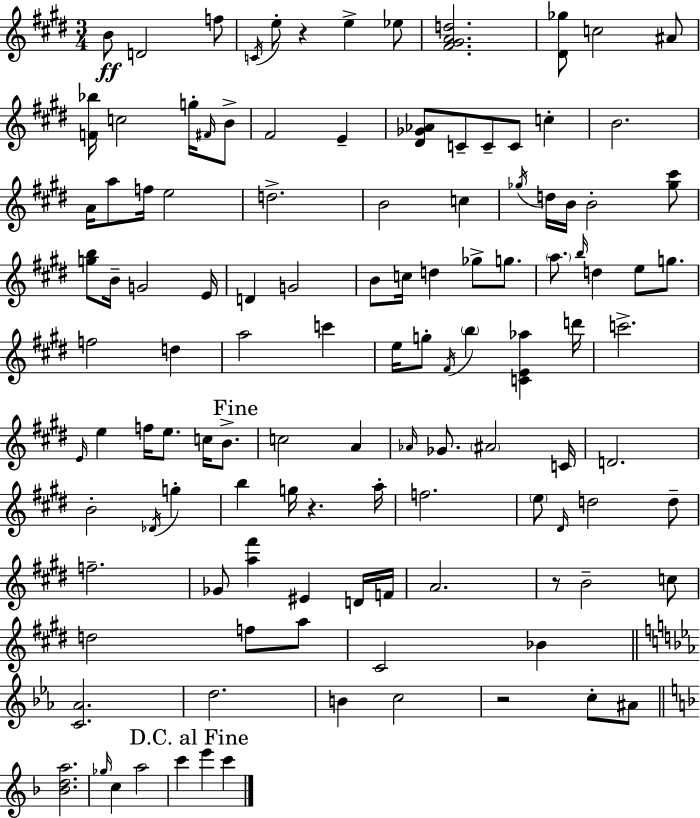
X:1
T:
M:3/4
L:1/8
K:E
!ff!B =D4 =f | {/=C/2} .e z2 !accent!e2 _e | [FGA=d]6 | [D_g] =c4 ^A |
[=F_b]/2 =c4 .=g/2 {^F/2} !accent!=B | F4 !tenuto!E2 | [D_G_A] !tenuto!=C !tenuto!=C =C .=c2 | B6 |
A/2 a =f/2 e4 | !accent!=d6 | B4 =c2 | {/_g/2} =d/2 B/2 .B4 [_gc'] |
[=gb] !tenuto!B/2 =G4 E/2 | =D2 =G4 | B =c/2 =d2 !accent!_g =g3/2 | a3/2 {b/2} =d2 e =g3/2 |
=f4 =d2 | a4 =c'2 | e/2 .=g {/F/2} b2 [=CE_a]2 =d'/2 | !accent!=c'6 |
{E/2} e2 =f/2 e3/2 =c/2 !accent!B3/2 "^Fine"| =c4 A2 | {_A/2} _G3/2 ^A4 =C/2 | =D6 |
.B4 {/_D/2} .=g2 | b2 =g/2 z3 .a/2 | =f6 | e {D/2} =d4 !tenuto!=d |
!tenuto!=f6 | _G [af']2 ^E2 =D/2 =F/2 | A6 | z !tenuto!B4 =c |
=d4 =f a | C4 _B2 ||
K:Cm
[CA]6 | d6 | =B2 c4 | z4 .c ^A ||
K:F
[Bda]6 | {_g/2} c2 a4 | c'2 e'2 c'2 "^D.C. al Fine"|]